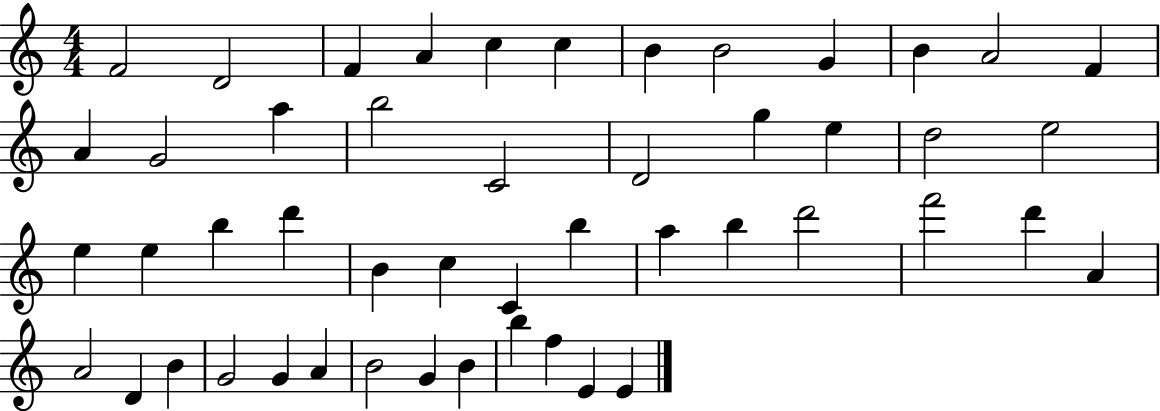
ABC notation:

X:1
T:
M:4/4
L:1/8
K:C
F4 D4 | F2 A2 c2 c2 | B2 B4 G2 | B2 A4 F2 |
A2 G4 a2 | b4 C4 | D4 g2 e2 | d4 e4 |
e2 e2 b2 d'2 | B2 c2 C2 b2 | a2 b2 d'4 | f'4 d'2 A2 |
A4 D2 B2 | G4 G2 A2 | B4 G2 B2 | b2 f2 E2 E2 |]